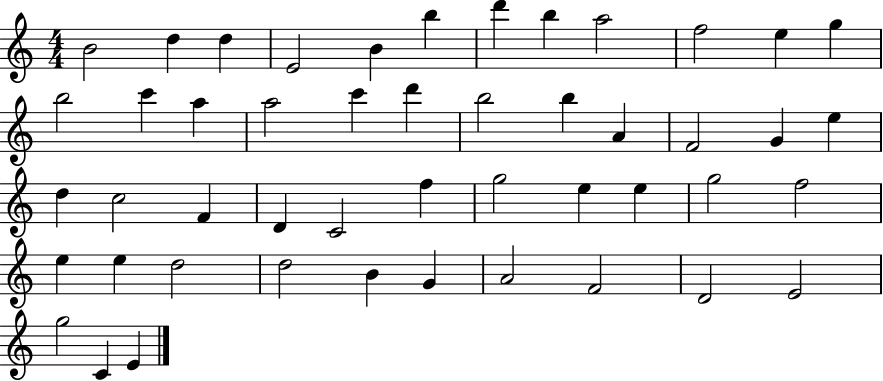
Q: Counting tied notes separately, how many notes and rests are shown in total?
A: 48